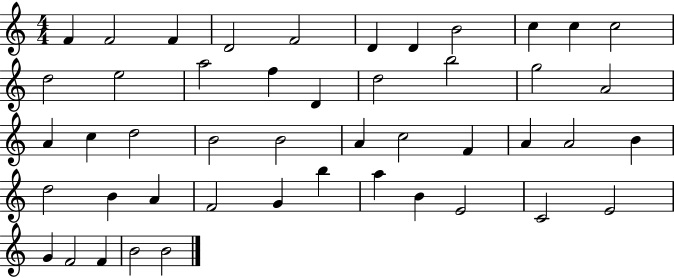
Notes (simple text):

F4/q F4/h F4/q D4/h F4/h D4/q D4/q B4/h C5/q C5/q C5/h D5/h E5/h A5/h F5/q D4/q D5/h B5/h G5/h A4/h A4/q C5/q D5/h B4/h B4/h A4/q C5/h F4/q A4/q A4/h B4/q D5/h B4/q A4/q F4/h G4/q B5/q A5/q B4/q E4/h C4/h E4/h G4/q F4/h F4/q B4/h B4/h